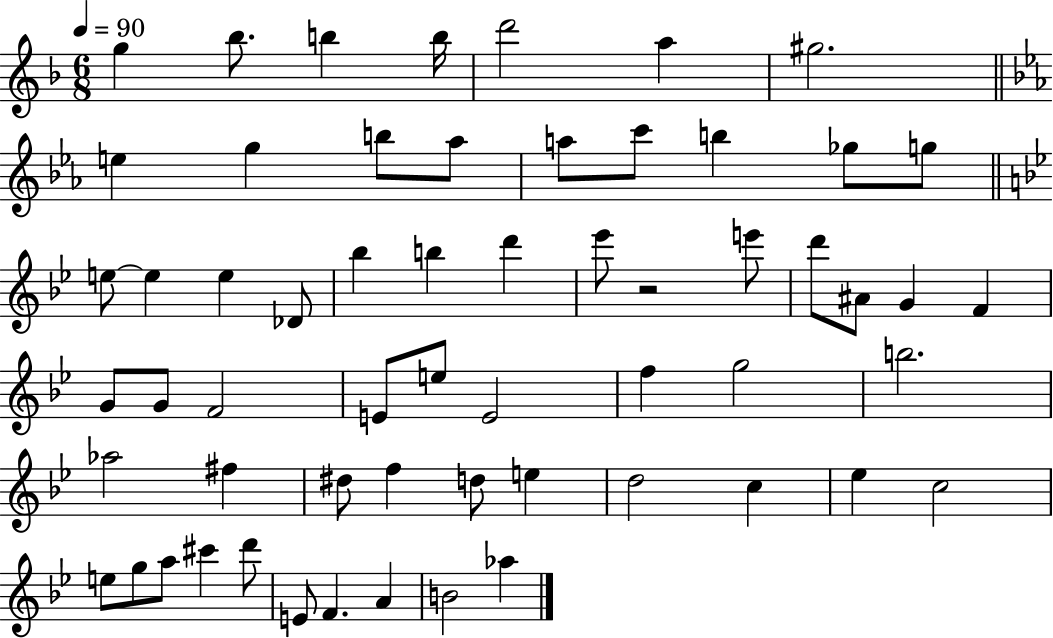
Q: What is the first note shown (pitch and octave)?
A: G5